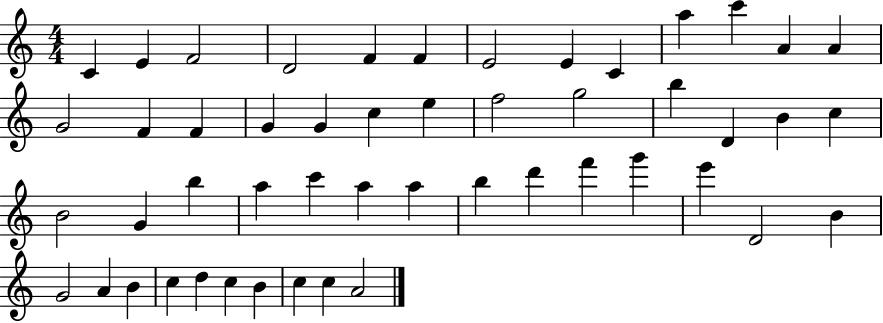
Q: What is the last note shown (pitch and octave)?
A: A4